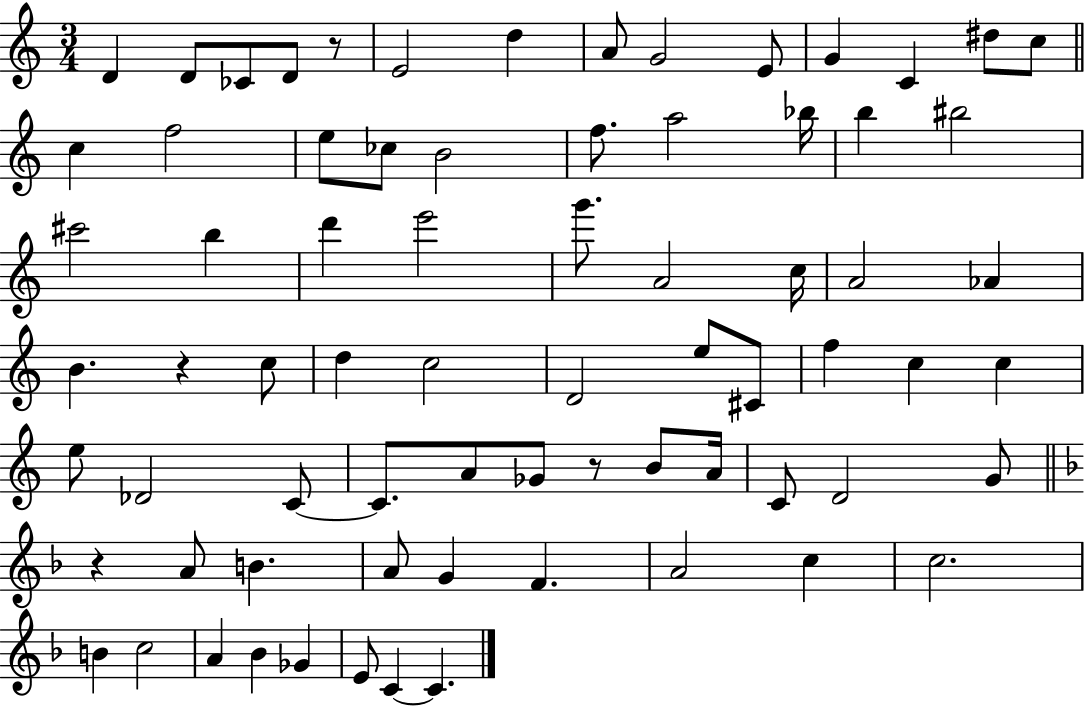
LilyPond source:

{
  \clef treble
  \numericTimeSignature
  \time 3/4
  \key c \major
  d'4 d'8 ces'8 d'8 r8 | e'2 d''4 | a'8 g'2 e'8 | g'4 c'4 dis''8 c''8 | \break \bar "||" \break \key c \major c''4 f''2 | e''8 ces''8 b'2 | f''8. a''2 bes''16 | b''4 bis''2 | \break cis'''2 b''4 | d'''4 e'''2 | g'''8. a'2 c''16 | a'2 aes'4 | \break b'4. r4 c''8 | d''4 c''2 | d'2 e''8 cis'8 | f''4 c''4 c''4 | \break e''8 des'2 c'8~ | c'8. a'8 ges'8 r8 b'8 a'16 | c'8 d'2 g'8 | \bar "||" \break \key d \minor r4 a'8 b'4. | a'8 g'4 f'4. | a'2 c''4 | c''2. | \break b'4 c''2 | a'4 bes'4 ges'4 | e'8 c'4~ c'4. | \bar "|."
}